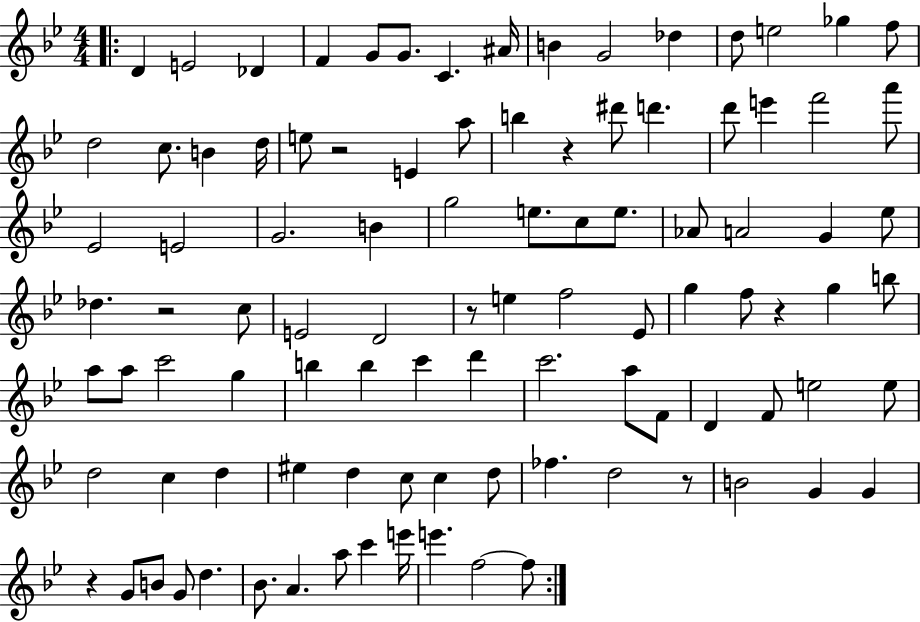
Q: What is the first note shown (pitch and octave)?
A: D4